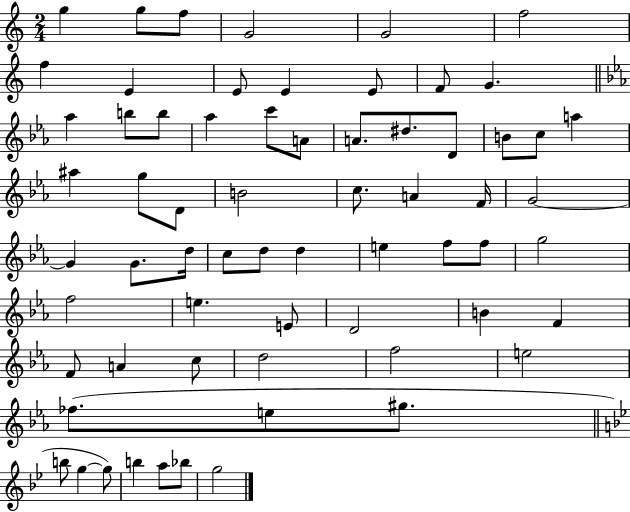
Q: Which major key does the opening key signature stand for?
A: C major